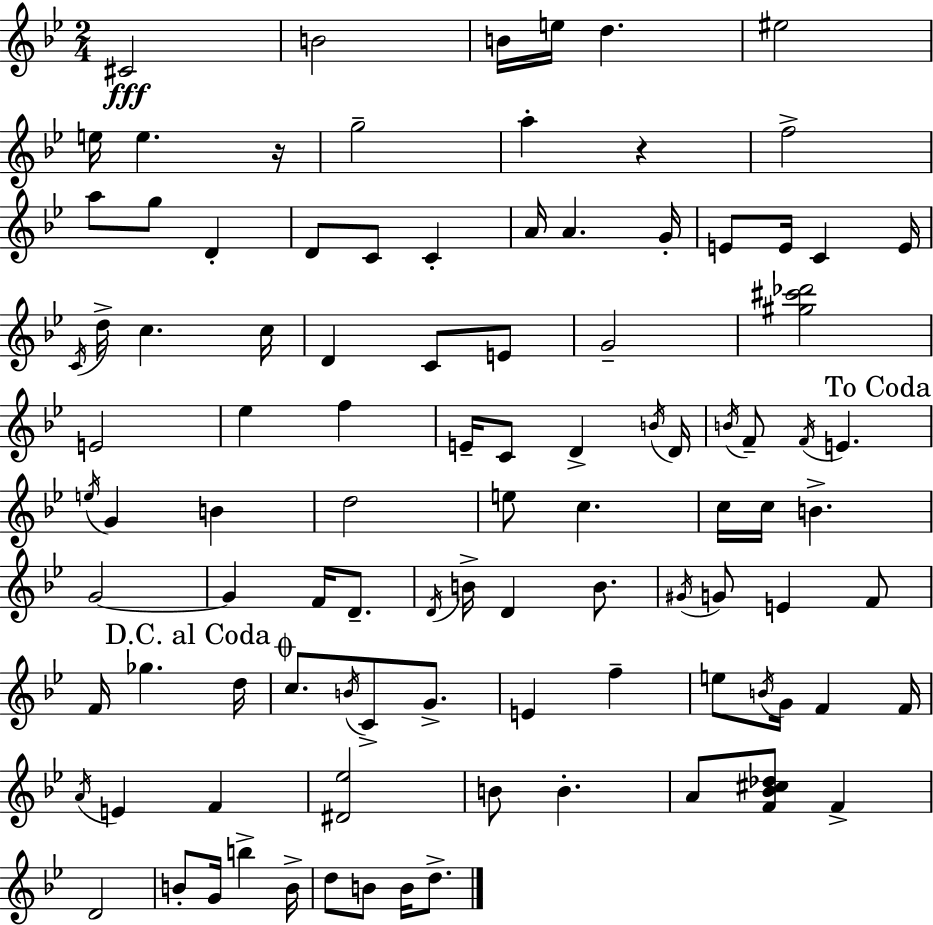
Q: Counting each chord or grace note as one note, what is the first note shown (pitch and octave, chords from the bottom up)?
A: C#4